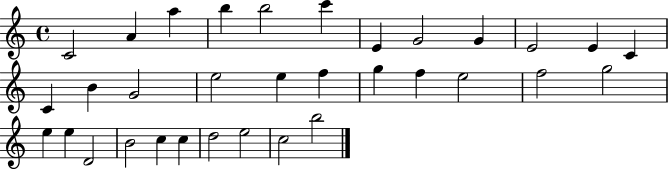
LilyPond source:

{
  \clef treble
  \time 4/4
  \defaultTimeSignature
  \key c \major
  c'2 a'4 a''4 | b''4 b''2 c'''4 | e'4 g'2 g'4 | e'2 e'4 c'4 | \break c'4 b'4 g'2 | e''2 e''4 f''4 | g''4 f''4 e''2 | f''2 g''2 | \break e''4 e''4 d'2 | b'2 c''4 c''4 | d''2 e''2 | c''2 b''2 | \break \bar "|."
}